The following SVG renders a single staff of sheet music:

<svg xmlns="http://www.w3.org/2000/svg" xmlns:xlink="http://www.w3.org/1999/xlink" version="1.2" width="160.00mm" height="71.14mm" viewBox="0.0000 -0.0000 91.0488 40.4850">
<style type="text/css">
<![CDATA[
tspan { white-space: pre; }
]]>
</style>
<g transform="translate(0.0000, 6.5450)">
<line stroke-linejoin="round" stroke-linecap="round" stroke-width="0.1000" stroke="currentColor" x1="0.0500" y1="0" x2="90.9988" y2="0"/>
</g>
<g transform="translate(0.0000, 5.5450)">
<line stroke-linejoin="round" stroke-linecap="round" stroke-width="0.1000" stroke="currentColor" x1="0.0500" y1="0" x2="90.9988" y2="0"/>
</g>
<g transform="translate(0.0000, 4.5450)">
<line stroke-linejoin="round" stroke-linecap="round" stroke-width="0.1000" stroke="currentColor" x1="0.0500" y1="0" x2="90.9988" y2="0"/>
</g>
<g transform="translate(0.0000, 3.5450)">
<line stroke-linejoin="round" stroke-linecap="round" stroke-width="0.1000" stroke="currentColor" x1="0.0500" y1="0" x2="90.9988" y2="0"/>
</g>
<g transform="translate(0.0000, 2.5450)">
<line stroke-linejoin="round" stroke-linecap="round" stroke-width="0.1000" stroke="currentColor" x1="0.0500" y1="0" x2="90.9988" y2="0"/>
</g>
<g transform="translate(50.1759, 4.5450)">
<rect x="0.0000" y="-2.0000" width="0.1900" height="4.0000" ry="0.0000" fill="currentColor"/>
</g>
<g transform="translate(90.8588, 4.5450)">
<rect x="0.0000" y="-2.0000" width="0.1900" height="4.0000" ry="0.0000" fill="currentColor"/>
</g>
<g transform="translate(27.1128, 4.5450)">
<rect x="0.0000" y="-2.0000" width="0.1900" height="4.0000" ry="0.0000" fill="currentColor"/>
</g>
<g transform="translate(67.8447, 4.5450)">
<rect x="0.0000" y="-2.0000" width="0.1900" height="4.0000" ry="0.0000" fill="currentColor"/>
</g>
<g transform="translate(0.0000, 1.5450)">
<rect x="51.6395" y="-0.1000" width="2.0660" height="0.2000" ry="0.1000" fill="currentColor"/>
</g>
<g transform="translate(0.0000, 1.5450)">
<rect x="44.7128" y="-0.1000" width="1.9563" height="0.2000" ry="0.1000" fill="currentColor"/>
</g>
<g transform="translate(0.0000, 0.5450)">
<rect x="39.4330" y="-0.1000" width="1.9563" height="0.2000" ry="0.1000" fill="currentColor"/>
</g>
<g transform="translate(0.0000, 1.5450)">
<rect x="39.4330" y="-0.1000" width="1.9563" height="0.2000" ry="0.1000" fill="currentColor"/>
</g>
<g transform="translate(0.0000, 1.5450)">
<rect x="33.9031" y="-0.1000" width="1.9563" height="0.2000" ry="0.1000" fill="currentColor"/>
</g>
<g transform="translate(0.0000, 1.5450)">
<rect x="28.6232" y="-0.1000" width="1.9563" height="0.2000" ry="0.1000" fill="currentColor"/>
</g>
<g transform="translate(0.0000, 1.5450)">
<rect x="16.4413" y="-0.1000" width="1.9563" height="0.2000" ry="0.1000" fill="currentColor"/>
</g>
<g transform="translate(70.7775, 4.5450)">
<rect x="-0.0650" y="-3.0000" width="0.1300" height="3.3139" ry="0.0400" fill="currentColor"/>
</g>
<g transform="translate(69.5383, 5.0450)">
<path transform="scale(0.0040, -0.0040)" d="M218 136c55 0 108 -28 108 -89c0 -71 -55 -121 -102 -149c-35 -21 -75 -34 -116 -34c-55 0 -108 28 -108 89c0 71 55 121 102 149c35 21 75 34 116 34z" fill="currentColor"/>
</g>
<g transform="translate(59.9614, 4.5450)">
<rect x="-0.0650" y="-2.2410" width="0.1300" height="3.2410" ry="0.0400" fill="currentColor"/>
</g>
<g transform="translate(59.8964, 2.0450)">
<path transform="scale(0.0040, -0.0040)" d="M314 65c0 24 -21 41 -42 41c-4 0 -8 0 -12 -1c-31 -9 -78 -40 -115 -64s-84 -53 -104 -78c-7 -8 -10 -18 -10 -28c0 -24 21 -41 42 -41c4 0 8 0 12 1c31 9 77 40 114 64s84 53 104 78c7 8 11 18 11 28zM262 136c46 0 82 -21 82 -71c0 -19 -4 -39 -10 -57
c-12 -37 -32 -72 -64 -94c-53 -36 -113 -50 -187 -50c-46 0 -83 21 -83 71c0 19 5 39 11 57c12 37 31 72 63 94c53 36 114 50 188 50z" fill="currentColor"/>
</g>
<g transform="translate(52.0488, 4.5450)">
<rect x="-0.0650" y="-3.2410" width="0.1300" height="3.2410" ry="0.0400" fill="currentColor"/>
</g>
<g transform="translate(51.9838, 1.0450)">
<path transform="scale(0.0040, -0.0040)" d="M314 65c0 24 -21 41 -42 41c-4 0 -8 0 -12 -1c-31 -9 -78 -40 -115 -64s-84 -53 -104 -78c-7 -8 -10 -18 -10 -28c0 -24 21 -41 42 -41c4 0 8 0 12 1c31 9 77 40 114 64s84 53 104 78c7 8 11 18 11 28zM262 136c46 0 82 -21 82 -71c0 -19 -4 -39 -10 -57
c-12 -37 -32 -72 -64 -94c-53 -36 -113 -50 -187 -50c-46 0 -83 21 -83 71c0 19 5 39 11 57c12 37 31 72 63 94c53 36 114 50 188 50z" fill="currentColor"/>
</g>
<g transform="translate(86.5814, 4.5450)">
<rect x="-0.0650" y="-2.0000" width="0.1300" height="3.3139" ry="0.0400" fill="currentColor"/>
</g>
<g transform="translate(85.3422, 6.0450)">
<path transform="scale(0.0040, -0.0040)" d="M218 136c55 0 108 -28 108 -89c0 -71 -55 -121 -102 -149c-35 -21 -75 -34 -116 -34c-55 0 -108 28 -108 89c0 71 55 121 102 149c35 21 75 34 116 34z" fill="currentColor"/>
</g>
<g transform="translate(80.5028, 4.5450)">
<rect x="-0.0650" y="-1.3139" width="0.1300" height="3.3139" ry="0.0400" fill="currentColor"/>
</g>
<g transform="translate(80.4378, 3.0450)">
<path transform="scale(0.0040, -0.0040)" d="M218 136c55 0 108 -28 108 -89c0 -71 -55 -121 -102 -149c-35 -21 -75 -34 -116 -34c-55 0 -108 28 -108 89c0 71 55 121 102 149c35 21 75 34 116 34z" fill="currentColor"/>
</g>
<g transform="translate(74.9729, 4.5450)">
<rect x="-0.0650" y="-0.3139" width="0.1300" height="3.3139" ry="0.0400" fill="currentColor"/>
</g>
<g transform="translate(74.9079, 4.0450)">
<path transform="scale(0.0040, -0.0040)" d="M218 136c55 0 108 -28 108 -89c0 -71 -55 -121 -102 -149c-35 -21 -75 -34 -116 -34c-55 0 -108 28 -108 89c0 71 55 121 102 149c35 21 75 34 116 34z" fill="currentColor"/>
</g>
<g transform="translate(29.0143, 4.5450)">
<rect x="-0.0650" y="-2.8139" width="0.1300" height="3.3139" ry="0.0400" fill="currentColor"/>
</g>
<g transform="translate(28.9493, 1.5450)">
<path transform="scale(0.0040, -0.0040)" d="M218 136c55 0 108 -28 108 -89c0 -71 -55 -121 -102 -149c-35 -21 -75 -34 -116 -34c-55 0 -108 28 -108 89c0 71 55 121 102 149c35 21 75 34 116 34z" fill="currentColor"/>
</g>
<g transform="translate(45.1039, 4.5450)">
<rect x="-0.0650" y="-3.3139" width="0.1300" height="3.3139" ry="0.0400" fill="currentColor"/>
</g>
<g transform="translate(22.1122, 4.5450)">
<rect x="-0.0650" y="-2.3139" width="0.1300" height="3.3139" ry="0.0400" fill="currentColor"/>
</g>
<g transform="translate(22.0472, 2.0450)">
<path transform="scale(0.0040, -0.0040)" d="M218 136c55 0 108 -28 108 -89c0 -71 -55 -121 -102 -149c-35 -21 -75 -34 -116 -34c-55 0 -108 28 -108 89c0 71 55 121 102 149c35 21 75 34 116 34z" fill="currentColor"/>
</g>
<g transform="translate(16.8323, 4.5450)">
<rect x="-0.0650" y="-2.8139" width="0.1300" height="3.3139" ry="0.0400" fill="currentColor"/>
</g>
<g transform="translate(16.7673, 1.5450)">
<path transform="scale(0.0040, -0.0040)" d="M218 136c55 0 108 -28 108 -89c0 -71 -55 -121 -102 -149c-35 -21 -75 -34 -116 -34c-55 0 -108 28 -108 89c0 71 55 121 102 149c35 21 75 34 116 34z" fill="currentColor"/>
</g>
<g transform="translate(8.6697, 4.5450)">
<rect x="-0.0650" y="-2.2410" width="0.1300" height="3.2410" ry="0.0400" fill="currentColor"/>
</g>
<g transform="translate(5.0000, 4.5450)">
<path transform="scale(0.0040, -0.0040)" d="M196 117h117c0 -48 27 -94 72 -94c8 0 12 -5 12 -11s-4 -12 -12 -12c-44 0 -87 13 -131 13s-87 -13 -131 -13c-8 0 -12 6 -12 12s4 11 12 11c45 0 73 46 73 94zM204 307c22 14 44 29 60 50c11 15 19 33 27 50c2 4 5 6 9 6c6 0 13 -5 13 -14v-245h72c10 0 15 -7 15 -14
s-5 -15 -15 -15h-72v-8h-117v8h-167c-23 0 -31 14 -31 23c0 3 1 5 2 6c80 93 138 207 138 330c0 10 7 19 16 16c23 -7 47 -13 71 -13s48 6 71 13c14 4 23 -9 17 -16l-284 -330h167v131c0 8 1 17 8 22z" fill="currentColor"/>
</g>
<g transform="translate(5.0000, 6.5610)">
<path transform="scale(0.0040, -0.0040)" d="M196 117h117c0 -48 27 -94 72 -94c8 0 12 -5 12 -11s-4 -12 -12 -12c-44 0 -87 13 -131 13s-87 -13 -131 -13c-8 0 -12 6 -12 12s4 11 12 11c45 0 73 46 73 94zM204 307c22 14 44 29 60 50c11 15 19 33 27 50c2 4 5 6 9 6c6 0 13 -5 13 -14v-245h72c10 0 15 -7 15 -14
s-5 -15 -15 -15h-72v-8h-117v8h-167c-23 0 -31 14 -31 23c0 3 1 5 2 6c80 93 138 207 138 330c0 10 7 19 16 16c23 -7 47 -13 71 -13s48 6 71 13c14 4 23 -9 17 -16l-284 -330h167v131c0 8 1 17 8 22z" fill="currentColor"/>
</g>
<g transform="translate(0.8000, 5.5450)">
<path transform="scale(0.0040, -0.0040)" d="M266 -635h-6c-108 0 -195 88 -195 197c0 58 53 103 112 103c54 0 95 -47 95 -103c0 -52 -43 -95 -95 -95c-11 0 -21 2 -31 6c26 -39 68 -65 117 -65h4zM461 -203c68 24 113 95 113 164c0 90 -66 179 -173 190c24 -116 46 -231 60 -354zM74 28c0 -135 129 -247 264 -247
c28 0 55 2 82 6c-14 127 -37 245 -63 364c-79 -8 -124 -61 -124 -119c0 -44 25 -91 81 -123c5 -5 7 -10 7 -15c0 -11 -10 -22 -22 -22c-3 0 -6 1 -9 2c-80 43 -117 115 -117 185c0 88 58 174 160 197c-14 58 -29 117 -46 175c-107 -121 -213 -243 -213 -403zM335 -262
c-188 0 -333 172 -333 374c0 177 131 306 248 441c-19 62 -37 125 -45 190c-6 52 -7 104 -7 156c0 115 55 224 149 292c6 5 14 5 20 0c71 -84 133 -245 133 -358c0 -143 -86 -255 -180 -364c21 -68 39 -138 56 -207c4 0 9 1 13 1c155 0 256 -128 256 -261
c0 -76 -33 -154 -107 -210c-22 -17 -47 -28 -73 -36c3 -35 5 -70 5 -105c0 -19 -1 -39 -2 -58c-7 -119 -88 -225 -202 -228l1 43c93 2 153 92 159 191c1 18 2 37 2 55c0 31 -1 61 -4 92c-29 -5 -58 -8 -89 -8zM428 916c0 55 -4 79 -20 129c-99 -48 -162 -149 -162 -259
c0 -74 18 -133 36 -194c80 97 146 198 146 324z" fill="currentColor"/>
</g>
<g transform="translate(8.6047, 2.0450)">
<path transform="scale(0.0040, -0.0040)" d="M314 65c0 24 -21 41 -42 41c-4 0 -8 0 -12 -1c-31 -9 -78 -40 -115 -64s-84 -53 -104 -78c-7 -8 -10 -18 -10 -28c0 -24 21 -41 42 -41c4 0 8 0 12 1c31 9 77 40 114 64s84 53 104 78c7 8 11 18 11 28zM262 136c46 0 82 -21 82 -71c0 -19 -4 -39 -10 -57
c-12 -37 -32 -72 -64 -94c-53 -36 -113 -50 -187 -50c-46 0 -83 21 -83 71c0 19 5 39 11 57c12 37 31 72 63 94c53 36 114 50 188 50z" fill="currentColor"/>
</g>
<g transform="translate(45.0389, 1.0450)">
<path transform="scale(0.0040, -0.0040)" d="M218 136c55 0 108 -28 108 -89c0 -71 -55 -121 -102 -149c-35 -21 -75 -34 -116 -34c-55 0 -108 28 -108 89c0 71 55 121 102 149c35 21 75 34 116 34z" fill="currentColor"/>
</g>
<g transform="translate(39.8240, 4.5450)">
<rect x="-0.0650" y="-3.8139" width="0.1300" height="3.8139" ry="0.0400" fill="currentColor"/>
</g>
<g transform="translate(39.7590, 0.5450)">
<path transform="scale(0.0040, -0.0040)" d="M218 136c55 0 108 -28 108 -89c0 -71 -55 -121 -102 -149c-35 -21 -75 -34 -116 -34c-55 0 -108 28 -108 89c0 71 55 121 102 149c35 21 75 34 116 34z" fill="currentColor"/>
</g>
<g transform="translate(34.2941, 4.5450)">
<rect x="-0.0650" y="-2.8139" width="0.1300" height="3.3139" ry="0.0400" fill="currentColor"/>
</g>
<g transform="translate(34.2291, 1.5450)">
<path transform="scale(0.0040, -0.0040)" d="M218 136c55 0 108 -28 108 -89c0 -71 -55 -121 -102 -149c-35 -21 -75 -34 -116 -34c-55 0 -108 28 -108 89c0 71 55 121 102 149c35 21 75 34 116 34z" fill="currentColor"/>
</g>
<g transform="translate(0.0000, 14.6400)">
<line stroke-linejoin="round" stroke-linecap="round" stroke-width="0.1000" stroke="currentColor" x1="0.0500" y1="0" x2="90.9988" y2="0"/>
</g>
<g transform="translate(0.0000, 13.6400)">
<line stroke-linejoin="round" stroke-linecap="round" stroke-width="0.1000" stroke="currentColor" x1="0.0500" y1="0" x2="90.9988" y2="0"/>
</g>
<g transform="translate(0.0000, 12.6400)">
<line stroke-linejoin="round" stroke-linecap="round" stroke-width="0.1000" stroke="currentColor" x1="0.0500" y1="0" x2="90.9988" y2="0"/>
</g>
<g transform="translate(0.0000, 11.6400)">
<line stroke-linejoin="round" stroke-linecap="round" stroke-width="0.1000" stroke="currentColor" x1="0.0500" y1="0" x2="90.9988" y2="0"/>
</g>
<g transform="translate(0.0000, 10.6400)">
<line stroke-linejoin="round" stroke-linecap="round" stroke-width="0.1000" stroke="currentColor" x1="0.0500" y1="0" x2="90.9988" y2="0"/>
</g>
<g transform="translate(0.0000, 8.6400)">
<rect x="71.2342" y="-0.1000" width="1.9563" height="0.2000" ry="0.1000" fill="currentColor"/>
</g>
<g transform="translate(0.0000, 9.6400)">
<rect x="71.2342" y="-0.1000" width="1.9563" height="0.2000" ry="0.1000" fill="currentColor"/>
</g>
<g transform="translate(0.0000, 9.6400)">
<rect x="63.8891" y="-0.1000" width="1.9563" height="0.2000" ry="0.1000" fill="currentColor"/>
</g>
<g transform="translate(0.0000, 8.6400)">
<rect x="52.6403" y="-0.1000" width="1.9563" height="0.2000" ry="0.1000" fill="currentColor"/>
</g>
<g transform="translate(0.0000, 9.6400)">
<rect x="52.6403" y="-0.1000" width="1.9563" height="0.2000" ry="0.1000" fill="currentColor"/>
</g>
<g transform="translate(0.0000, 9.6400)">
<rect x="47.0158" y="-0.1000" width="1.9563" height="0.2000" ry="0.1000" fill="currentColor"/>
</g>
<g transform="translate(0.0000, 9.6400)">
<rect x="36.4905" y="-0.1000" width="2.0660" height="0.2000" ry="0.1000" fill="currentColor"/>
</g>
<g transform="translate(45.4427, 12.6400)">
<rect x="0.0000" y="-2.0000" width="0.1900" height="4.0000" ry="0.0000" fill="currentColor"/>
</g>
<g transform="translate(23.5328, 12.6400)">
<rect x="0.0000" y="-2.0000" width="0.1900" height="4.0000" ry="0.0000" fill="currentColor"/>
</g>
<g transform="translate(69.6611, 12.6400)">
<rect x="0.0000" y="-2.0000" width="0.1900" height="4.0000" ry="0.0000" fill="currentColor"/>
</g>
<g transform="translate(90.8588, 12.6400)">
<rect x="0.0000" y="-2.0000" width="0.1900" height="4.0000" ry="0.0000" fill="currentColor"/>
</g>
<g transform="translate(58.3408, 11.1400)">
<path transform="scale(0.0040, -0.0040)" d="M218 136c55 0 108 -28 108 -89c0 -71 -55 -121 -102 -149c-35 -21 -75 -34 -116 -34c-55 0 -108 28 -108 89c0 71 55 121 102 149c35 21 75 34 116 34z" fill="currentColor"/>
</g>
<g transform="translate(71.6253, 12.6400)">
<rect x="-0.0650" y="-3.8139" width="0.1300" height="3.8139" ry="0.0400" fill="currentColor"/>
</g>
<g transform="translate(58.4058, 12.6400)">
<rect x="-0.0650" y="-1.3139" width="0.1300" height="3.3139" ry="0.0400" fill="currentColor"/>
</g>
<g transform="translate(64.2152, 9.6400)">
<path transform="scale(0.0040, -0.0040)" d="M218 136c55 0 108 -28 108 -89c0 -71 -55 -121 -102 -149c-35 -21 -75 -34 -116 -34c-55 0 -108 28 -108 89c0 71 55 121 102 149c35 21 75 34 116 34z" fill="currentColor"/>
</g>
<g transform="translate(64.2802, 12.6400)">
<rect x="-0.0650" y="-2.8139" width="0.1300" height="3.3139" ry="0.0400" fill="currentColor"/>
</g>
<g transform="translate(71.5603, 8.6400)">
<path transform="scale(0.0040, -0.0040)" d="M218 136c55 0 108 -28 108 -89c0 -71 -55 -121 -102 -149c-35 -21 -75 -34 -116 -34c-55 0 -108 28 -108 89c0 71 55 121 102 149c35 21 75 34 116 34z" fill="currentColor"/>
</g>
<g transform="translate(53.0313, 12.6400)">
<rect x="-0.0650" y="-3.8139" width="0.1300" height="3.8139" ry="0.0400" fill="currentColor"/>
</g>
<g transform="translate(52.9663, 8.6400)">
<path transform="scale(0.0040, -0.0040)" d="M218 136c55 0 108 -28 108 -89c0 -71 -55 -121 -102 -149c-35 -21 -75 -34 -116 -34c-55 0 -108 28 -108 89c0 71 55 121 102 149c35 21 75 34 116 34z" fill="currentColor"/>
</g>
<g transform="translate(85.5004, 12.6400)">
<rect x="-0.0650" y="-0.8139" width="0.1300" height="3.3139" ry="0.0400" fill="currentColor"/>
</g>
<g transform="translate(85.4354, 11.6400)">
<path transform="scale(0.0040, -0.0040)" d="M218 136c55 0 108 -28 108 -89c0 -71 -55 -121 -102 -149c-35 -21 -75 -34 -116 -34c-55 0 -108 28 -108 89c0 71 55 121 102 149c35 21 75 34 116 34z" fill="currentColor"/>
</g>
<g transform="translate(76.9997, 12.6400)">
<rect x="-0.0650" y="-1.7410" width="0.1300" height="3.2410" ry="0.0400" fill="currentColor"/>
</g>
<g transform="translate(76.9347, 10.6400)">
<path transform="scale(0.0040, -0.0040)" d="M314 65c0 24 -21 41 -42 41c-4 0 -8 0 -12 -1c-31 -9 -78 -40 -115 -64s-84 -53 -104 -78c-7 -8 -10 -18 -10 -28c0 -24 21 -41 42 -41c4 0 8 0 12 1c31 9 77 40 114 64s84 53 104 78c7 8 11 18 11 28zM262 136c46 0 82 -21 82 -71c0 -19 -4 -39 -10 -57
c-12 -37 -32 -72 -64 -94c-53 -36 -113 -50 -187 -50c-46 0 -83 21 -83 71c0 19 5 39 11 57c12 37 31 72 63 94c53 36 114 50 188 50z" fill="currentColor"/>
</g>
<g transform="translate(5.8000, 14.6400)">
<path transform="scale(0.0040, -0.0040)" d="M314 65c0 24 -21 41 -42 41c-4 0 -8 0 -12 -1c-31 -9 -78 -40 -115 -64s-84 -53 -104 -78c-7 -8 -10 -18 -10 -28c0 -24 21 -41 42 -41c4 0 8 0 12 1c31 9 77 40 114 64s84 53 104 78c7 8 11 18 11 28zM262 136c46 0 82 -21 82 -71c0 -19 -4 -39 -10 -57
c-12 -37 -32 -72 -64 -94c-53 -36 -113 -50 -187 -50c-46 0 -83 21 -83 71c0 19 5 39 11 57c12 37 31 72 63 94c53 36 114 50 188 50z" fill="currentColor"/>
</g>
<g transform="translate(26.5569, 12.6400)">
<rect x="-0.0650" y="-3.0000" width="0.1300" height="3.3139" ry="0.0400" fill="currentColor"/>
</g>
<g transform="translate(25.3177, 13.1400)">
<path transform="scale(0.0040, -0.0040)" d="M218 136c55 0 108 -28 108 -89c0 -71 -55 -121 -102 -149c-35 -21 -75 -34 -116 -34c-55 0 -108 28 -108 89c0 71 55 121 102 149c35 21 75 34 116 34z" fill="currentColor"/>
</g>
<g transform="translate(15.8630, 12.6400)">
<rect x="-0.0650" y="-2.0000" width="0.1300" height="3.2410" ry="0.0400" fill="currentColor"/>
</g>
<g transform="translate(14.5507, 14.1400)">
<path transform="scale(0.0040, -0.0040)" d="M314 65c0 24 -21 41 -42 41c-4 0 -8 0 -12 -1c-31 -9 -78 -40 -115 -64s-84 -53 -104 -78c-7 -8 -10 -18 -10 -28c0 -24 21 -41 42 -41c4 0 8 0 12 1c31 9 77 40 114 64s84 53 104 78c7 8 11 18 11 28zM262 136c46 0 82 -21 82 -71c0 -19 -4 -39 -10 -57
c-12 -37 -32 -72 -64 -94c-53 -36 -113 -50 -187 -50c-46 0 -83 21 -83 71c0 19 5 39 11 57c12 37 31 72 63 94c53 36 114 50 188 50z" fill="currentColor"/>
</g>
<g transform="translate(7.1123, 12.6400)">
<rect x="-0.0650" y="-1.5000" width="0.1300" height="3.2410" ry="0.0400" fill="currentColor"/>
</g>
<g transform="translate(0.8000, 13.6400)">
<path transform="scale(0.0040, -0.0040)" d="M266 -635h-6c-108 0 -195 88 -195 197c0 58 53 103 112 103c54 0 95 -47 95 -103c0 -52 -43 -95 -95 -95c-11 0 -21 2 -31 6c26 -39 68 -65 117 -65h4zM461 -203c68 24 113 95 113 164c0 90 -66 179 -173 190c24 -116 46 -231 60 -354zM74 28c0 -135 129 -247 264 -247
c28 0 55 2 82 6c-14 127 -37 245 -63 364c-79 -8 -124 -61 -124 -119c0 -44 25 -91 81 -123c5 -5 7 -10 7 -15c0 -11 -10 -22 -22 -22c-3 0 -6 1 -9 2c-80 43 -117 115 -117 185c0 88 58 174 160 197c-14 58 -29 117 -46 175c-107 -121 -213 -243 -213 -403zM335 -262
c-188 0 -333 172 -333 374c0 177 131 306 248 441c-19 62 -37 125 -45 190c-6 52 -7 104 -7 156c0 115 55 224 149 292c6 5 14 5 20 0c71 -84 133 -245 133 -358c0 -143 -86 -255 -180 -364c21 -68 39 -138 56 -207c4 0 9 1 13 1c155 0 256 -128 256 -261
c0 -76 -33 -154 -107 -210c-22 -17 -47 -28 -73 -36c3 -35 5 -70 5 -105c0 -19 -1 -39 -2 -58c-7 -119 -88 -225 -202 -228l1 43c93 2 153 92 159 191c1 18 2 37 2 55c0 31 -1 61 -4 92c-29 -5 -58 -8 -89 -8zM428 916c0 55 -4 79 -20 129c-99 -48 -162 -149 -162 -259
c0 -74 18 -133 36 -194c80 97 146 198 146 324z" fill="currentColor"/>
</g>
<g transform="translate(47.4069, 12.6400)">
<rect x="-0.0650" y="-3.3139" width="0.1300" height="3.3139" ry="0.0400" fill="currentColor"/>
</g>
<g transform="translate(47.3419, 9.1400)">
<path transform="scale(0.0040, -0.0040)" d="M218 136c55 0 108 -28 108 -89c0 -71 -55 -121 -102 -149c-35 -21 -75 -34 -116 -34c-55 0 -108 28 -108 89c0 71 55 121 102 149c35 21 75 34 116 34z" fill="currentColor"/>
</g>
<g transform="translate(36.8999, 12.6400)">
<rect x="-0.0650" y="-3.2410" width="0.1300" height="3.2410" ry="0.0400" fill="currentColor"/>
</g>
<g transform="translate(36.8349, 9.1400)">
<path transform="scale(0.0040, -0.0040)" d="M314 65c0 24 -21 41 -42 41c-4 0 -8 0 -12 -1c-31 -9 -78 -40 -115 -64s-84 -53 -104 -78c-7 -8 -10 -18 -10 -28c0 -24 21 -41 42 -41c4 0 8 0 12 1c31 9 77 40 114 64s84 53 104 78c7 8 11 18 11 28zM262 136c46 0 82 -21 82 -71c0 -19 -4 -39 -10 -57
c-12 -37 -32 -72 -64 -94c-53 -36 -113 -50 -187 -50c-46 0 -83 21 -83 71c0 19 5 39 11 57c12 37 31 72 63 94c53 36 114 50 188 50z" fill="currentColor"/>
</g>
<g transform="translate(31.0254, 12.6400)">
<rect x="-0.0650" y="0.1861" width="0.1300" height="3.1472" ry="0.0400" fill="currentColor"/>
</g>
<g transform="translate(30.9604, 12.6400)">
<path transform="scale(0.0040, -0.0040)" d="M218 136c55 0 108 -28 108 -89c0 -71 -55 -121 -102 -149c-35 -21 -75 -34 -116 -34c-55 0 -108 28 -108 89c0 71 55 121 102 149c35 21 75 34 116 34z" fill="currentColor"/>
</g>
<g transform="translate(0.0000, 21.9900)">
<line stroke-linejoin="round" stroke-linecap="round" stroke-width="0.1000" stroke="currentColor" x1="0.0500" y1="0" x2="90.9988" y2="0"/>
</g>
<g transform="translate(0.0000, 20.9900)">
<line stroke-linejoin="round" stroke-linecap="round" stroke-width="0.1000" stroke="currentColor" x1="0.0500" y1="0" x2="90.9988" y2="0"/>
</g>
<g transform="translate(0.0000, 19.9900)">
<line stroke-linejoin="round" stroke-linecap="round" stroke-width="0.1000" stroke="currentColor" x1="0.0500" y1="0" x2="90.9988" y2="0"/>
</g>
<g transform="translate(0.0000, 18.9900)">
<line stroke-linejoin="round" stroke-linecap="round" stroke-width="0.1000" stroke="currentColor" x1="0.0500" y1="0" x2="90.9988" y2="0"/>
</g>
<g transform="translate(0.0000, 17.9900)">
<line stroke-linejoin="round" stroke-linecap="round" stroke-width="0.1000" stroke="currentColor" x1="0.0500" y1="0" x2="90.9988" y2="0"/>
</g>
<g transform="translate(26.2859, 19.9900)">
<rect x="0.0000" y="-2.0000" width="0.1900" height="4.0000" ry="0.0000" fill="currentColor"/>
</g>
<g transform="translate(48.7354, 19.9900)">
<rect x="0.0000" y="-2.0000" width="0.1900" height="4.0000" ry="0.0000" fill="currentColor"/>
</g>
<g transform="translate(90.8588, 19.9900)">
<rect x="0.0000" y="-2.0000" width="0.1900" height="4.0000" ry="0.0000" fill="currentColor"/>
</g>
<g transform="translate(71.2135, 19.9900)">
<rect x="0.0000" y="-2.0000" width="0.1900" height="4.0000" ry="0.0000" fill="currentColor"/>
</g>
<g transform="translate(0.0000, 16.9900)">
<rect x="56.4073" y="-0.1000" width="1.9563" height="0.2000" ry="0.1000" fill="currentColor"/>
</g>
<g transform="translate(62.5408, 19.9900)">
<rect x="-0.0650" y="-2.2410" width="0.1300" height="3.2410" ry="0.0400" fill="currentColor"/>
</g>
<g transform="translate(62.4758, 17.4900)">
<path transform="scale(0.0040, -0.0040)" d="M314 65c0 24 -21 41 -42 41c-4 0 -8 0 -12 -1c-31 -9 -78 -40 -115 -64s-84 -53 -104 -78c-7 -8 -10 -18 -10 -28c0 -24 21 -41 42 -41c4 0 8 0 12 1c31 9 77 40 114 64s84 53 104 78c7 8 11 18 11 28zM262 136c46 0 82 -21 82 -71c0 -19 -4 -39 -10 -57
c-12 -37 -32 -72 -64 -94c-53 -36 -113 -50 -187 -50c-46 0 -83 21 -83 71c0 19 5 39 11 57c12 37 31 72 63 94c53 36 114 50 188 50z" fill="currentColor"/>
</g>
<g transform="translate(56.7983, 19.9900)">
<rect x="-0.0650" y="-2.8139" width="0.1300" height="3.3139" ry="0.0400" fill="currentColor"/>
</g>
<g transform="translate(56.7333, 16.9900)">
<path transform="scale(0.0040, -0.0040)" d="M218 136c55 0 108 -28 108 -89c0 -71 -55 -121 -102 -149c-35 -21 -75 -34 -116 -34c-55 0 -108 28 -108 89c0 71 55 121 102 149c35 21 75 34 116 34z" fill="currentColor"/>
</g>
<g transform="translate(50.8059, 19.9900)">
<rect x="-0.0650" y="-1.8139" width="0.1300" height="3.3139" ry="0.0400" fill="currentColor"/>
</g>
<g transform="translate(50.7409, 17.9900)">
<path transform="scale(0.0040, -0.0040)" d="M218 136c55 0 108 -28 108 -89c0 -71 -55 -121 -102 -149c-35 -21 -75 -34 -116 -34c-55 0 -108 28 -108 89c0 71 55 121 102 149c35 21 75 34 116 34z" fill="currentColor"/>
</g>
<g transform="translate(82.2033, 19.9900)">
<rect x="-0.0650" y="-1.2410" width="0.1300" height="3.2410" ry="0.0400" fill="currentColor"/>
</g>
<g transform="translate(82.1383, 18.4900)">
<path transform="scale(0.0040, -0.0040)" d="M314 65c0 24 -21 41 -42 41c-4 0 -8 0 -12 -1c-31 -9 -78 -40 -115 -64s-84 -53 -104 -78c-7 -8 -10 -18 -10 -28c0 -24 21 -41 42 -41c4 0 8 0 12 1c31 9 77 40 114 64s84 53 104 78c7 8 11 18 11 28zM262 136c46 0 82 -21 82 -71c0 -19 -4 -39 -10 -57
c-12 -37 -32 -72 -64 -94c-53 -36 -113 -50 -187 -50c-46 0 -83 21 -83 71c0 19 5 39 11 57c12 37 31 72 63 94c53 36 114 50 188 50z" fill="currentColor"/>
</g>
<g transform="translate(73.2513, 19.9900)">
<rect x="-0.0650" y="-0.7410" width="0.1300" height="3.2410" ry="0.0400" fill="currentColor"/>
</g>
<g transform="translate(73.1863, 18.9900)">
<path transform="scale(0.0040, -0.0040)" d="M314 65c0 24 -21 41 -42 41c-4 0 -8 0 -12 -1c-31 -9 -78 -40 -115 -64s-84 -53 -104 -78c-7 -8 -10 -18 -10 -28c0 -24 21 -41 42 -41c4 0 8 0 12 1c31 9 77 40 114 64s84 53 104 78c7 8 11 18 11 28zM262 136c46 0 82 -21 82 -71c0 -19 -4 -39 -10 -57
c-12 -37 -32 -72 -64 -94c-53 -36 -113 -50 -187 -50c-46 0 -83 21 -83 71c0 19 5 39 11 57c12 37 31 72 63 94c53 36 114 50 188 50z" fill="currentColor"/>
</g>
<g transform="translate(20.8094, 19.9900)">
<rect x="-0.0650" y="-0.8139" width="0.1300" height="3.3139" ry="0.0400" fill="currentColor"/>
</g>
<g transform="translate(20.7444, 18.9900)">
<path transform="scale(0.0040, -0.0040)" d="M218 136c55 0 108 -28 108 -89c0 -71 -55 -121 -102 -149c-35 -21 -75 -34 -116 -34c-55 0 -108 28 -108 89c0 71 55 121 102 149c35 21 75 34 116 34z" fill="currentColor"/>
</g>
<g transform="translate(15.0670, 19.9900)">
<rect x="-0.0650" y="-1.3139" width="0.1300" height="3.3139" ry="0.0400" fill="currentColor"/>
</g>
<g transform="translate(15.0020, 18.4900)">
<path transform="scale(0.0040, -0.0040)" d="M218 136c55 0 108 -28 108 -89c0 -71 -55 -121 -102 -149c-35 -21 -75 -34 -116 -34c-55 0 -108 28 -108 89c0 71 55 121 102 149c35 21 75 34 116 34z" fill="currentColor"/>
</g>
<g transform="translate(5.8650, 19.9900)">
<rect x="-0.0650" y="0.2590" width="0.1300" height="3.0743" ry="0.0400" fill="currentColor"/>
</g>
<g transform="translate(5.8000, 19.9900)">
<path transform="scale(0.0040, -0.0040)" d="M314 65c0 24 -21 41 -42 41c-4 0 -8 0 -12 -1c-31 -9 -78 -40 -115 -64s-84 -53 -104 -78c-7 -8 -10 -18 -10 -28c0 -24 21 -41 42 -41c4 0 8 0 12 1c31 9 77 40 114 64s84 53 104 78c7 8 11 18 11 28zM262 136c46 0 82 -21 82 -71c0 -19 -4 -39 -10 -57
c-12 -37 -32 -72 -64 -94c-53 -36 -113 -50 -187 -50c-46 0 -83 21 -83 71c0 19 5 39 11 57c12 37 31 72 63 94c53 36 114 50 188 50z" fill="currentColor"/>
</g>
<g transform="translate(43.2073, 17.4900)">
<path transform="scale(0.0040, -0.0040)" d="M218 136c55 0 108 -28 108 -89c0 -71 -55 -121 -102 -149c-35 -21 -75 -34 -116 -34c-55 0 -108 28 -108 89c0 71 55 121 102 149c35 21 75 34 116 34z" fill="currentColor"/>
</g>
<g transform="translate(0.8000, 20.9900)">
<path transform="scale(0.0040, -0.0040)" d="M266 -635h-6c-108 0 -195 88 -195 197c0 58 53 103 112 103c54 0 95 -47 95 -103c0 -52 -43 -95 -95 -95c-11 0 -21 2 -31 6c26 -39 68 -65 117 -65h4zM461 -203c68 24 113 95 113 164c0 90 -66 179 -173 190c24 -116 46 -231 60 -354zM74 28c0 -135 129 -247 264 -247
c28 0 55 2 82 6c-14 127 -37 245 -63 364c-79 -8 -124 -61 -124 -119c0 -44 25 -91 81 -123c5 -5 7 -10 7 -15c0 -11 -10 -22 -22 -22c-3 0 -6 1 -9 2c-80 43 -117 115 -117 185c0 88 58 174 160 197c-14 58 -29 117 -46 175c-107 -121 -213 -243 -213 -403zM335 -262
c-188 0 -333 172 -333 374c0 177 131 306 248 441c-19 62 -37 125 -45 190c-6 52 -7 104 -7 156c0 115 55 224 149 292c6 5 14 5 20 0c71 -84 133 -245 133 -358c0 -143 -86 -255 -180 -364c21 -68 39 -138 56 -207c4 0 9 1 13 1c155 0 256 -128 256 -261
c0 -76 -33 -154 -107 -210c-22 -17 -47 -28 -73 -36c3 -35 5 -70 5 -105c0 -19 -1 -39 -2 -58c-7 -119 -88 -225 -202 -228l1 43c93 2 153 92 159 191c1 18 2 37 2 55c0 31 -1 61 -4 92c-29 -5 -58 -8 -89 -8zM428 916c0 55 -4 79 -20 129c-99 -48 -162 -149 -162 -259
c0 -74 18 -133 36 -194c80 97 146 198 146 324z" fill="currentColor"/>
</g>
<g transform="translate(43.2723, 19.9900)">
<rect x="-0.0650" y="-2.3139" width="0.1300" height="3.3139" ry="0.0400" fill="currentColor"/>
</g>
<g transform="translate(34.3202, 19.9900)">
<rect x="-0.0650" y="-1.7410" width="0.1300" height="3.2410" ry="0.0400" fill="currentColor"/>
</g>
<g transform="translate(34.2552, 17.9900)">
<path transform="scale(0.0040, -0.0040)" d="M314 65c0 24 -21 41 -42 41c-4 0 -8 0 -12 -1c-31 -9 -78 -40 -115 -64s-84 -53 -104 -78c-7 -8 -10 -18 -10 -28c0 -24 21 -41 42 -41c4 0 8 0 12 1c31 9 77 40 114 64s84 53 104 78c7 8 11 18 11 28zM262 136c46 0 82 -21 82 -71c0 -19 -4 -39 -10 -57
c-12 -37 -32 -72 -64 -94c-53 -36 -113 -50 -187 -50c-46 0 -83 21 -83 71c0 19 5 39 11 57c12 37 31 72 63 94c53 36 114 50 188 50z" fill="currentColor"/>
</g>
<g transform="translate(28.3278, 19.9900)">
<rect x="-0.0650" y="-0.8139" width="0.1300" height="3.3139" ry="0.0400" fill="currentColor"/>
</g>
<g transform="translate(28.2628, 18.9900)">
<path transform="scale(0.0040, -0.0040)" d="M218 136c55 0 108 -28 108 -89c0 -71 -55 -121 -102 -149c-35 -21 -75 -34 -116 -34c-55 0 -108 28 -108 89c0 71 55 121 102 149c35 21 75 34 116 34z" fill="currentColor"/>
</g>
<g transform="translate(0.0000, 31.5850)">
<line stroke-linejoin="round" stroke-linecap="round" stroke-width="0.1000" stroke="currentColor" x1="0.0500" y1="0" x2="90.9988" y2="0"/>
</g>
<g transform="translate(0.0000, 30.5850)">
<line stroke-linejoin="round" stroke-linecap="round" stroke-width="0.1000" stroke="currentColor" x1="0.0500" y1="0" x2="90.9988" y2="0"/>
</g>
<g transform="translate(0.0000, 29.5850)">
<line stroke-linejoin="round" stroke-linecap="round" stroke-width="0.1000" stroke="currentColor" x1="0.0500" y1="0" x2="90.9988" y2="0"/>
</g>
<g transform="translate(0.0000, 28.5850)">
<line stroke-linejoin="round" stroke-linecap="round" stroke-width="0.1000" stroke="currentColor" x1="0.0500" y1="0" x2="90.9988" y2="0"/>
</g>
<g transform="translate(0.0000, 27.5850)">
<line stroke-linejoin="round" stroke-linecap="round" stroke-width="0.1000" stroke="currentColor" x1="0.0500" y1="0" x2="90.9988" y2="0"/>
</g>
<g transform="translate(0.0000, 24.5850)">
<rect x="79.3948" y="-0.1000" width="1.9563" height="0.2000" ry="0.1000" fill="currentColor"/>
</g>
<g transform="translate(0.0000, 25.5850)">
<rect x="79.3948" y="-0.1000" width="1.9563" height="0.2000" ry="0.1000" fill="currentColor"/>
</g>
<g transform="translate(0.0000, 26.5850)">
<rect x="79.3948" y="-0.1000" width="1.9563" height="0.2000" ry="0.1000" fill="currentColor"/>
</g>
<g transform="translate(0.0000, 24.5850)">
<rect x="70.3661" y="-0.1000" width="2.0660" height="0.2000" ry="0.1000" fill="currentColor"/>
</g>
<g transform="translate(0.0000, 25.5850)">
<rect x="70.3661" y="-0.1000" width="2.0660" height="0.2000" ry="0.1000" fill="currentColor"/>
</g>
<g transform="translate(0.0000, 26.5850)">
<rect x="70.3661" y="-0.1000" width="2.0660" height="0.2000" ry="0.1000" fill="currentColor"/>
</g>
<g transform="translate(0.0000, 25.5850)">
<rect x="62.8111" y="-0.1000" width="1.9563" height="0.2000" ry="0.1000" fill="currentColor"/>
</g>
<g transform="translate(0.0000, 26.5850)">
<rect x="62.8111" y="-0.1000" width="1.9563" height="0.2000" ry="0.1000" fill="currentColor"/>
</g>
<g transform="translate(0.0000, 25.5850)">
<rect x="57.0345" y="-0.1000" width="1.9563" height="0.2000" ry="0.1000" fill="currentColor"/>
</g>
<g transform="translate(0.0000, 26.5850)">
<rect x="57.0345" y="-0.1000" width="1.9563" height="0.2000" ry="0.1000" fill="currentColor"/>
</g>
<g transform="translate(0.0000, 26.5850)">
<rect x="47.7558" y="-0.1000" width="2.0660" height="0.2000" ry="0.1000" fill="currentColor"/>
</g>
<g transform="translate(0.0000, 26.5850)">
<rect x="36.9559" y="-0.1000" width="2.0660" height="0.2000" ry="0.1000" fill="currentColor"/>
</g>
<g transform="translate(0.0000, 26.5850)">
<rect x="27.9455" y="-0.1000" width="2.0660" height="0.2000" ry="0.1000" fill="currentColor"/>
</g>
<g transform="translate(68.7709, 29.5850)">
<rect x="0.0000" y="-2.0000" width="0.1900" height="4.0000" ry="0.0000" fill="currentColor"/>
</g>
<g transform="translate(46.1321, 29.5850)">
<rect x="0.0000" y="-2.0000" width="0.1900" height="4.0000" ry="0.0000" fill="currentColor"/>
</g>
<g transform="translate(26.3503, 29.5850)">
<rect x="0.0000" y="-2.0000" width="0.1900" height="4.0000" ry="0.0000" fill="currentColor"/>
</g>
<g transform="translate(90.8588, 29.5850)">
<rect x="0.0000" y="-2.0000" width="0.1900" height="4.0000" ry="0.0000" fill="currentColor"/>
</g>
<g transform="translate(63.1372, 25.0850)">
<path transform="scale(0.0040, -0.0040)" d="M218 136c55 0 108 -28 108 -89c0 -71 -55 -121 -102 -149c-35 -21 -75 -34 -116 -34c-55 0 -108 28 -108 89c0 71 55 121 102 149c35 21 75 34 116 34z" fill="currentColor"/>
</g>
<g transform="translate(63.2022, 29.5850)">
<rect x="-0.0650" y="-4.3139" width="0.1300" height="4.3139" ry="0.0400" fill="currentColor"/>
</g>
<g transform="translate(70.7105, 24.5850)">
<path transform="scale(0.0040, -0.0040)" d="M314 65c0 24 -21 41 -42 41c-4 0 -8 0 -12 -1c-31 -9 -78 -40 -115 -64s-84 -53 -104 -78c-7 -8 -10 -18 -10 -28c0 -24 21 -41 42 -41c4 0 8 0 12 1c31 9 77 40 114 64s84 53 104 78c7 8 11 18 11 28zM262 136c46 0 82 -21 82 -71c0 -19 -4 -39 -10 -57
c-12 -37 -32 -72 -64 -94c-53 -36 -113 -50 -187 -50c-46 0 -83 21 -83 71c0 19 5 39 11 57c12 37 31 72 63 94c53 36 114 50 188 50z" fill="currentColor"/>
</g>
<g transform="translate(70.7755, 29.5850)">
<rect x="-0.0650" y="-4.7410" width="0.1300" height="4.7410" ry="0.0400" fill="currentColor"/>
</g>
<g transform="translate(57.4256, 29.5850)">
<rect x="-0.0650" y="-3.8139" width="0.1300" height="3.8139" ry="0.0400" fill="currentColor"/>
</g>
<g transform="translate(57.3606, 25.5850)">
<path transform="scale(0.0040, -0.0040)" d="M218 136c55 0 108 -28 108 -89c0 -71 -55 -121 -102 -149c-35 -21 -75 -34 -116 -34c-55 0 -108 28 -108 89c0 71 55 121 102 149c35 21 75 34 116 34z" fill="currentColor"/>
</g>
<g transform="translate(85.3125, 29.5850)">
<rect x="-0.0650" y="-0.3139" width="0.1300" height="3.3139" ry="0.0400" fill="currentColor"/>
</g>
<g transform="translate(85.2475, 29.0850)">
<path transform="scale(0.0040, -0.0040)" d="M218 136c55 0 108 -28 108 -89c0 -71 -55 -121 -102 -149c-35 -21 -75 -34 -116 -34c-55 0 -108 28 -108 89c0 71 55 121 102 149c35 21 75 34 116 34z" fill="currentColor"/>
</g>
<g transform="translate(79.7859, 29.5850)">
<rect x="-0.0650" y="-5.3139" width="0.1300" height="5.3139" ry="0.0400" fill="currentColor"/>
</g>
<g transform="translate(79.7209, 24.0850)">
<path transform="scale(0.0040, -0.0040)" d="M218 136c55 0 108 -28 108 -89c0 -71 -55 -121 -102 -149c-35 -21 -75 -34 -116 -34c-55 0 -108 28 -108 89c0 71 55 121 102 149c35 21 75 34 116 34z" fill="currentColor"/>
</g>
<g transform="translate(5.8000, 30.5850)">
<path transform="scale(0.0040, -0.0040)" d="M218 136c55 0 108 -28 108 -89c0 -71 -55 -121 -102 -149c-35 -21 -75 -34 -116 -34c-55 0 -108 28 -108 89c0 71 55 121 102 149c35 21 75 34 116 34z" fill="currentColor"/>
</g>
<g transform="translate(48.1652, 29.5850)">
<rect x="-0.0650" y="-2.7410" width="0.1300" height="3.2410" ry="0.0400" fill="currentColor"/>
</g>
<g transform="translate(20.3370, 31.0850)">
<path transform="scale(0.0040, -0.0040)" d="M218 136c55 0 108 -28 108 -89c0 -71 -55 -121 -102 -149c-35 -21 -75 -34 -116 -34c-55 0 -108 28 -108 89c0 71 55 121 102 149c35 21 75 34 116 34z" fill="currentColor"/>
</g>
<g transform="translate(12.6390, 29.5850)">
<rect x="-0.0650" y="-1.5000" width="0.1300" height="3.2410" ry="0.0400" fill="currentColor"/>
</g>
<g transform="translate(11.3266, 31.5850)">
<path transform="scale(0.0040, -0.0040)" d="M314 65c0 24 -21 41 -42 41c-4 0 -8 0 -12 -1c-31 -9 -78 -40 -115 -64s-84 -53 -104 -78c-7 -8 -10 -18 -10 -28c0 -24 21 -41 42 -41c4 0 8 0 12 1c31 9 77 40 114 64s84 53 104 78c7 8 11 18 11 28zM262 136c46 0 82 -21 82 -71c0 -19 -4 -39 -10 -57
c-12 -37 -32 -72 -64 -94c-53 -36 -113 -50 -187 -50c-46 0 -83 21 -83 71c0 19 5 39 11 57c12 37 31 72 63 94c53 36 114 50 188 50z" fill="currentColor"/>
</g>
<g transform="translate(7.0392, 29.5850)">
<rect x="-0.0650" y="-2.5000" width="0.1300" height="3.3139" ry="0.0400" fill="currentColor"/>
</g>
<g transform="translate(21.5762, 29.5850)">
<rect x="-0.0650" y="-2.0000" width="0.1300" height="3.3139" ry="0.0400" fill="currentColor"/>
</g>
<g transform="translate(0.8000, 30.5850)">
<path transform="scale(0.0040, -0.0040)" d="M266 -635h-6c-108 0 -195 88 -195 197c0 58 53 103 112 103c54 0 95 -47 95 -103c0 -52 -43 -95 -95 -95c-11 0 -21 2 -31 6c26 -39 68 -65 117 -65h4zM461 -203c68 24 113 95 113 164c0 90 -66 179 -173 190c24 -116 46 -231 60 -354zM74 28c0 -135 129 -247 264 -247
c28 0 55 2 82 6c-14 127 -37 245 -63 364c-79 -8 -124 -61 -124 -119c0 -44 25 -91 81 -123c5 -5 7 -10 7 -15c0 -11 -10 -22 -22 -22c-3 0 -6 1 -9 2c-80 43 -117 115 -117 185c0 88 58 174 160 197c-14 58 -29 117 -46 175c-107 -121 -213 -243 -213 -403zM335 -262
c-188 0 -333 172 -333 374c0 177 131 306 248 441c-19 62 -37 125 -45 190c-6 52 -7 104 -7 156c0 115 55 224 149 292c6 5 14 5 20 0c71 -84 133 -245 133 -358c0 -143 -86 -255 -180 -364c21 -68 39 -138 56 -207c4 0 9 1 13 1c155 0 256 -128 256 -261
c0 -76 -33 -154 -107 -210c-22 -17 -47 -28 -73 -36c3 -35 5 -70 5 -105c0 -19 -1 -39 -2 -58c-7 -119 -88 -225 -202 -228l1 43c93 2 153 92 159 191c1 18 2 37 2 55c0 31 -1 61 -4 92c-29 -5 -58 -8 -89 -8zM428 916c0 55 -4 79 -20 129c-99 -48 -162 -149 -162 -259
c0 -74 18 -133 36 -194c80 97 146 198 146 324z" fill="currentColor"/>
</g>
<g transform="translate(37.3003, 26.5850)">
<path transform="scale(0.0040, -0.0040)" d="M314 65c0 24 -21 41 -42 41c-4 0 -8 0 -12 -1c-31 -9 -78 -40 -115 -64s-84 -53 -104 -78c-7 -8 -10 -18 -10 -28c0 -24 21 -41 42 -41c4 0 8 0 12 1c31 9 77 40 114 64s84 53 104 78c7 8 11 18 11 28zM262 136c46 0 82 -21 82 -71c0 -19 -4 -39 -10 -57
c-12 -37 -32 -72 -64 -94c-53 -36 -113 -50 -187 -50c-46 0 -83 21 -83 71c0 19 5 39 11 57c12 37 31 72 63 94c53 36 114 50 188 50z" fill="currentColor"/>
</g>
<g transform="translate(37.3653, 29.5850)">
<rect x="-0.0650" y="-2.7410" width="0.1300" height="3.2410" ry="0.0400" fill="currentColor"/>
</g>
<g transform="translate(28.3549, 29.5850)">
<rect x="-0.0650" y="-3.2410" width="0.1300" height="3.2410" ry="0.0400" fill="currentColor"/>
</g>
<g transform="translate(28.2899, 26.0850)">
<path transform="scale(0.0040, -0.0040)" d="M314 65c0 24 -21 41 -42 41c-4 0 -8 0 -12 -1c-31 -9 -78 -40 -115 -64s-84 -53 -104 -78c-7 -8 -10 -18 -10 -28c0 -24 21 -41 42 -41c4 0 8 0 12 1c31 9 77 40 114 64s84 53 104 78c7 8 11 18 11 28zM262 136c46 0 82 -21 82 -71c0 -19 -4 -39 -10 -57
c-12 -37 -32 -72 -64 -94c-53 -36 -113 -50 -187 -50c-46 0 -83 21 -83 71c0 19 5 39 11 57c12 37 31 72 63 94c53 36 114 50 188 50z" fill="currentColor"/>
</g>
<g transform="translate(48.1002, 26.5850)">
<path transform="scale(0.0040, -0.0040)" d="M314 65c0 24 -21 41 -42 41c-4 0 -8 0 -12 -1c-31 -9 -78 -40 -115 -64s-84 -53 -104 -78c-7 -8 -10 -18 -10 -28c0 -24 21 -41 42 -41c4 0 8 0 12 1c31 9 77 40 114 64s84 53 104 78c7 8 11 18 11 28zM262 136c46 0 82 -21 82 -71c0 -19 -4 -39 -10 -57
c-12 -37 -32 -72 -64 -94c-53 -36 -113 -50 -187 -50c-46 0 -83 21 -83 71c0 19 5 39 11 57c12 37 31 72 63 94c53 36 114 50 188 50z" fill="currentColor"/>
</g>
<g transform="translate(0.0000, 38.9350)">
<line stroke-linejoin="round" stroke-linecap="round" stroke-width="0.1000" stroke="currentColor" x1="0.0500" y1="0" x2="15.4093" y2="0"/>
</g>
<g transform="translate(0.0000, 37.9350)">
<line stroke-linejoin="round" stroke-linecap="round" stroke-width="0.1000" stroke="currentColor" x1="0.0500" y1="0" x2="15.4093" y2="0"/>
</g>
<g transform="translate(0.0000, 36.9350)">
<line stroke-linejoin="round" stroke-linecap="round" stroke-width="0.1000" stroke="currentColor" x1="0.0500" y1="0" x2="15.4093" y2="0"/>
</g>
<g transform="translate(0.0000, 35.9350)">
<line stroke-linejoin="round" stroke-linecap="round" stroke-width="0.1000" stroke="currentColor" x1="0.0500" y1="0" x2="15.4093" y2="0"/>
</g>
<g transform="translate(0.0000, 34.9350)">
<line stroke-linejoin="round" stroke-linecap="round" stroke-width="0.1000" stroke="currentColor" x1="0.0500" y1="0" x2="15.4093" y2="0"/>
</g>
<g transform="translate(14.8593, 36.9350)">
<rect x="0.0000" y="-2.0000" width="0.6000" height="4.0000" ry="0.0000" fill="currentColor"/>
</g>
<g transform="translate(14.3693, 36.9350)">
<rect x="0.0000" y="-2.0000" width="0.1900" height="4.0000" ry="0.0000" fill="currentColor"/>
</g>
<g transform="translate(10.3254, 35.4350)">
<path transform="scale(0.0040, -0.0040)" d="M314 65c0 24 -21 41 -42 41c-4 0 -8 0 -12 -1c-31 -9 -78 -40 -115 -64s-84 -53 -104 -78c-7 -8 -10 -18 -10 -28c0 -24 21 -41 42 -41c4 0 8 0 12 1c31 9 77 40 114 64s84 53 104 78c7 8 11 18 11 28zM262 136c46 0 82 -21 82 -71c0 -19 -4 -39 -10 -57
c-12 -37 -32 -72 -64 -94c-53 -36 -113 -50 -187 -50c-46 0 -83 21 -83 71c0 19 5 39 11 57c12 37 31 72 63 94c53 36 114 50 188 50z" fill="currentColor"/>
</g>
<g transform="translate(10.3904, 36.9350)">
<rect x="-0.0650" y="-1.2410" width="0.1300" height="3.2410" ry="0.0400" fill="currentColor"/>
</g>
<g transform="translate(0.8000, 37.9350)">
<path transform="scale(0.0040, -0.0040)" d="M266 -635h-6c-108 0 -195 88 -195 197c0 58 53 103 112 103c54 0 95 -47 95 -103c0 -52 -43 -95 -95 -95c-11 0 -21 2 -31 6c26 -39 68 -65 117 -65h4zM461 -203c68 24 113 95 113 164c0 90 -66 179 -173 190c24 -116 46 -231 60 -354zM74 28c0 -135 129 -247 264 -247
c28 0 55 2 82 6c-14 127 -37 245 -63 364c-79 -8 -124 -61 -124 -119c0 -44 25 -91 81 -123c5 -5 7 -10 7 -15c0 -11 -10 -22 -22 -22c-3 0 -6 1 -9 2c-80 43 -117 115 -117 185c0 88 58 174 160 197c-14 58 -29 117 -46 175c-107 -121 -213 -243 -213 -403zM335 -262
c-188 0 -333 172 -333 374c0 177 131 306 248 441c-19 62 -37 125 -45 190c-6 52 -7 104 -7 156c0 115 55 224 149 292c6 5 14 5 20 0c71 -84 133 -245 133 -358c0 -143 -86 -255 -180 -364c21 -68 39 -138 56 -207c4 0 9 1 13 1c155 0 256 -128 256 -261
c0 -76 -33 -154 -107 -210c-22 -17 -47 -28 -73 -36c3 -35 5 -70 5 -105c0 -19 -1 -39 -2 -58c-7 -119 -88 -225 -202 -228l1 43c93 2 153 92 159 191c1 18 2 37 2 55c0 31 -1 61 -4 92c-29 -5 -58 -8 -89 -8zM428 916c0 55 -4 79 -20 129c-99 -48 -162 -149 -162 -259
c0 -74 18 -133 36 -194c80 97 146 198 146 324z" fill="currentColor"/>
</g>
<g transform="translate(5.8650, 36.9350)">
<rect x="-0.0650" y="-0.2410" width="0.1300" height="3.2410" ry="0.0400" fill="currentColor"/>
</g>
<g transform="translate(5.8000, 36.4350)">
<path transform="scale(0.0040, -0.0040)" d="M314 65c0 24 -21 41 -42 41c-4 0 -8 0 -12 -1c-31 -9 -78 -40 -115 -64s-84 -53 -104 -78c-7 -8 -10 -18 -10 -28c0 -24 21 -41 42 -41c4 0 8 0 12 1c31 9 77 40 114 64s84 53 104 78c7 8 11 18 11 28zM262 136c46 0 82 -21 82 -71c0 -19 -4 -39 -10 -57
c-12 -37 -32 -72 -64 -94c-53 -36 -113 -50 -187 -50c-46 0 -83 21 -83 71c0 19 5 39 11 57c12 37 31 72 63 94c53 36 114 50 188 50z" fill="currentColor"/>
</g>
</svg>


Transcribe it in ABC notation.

X:1
T:
M:4/4
L:1/8
K:C
g4 a2 g2 | a2 a2 c'2 b2 | b4 g4 | A2 c2 e2 F2 |
E4 F4 | A2 B2 b4 | b2 c'2 e2 a2 | c'2 f4 d2 |
B4 e2 d2 | d2 f4 g2 | f2 a2 g4 | d4 e4 |
G2 E4 F2 | b4 a4 | a4 c'2 d'2 | e'4 f'2 c2 |
c4 e4 |]